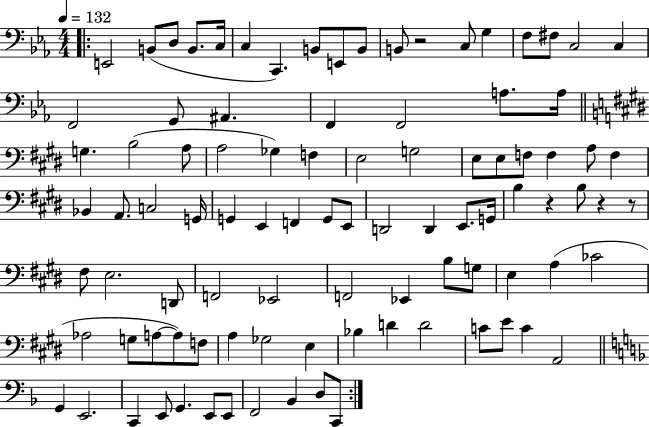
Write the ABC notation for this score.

X:1
T:
M:4/4
L:1/8
Q:1/4=132
K:Eb clef=bass
|: =E,,4 (=B,, D, =B,,3/2 C,/2 | C,2 C,,3) =B,, =E,, =B,, | =B,, z4 C, G,2 | F, ^F, C,4 C,2 |
F,,4 G,, ^A,,3 | F,,2 F,,4 =A,3/2 =A,/2 ||
K:E clef=bass
=G,3 (B,4 A, | A,4 _G,2) =F,2 | E,4 =G,4 | E, E, =F, =F,2 A, =F,2 |
_B,,2 A,,3/2 =C,4 =G,,/2 | =G,,2 E,,2 =F,,2 =G,, E,, | =D,,4 =D,,2 E,,3/2 =G,,/2 | B,2 z2 B, z2 z |
F, E,6 =D,, | =F,,4 _E,,4 | =F,,4 _E,,2 B, =G, | E,2 (A,2 _C4 |
_A,4 =G, =A,- =A,) =F, | A,2 _G,4 E,2 | _B,2 =D2 =D4 | =C E =C2 A,,4 ||
K:F clef=bass
G,,2 E,,6 | C,,2 E,, G,,3 E,, E,, | F,,4 B,,2 D, C,, :|